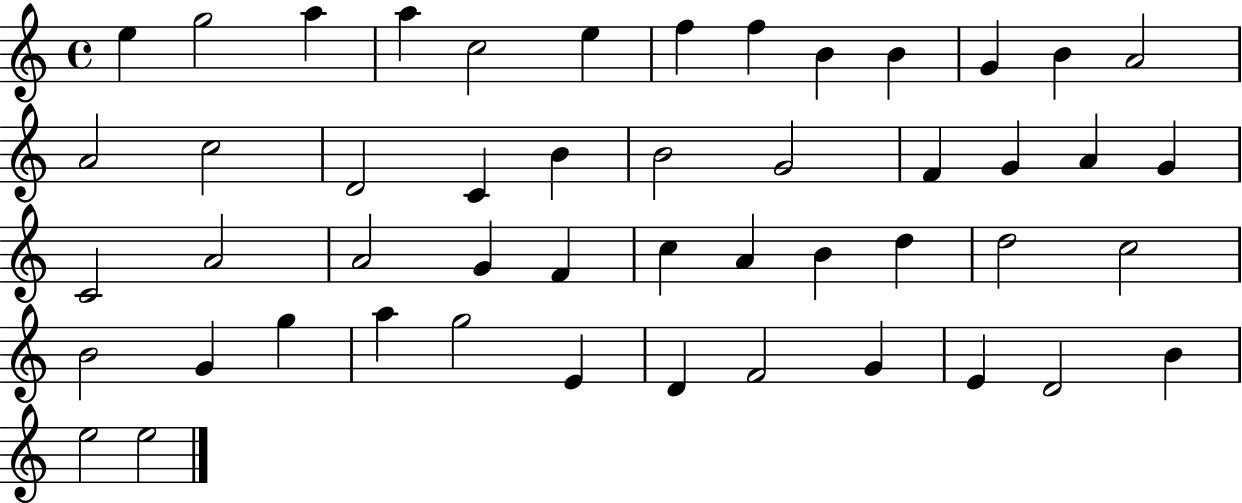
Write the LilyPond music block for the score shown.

{
  \clef treble
  \time 4/4
  \defaultTimeSignature
  \key c \major
  e''4 g''2 a''4 | a''4 c''2 e''4 | f''4 f''4 b'4 b'4 | g'4 b'4 a'2 | \break a'2 c''2 | d'2 c'4 b'4 | b'2 g'2 | f'4 g'4 a'4 g'4 | \break c'2 a'2 | a'2 g'4 f'4 | c''4 a'4 b'4 d''4 | d''2 c''2 | \break b'2 g'4 g''4 | a''4 g''2 e'4 | d'4 f'2 g'4 | e'4 d'2 b'4 | \break e''2 e''2 | \bar "|."
}